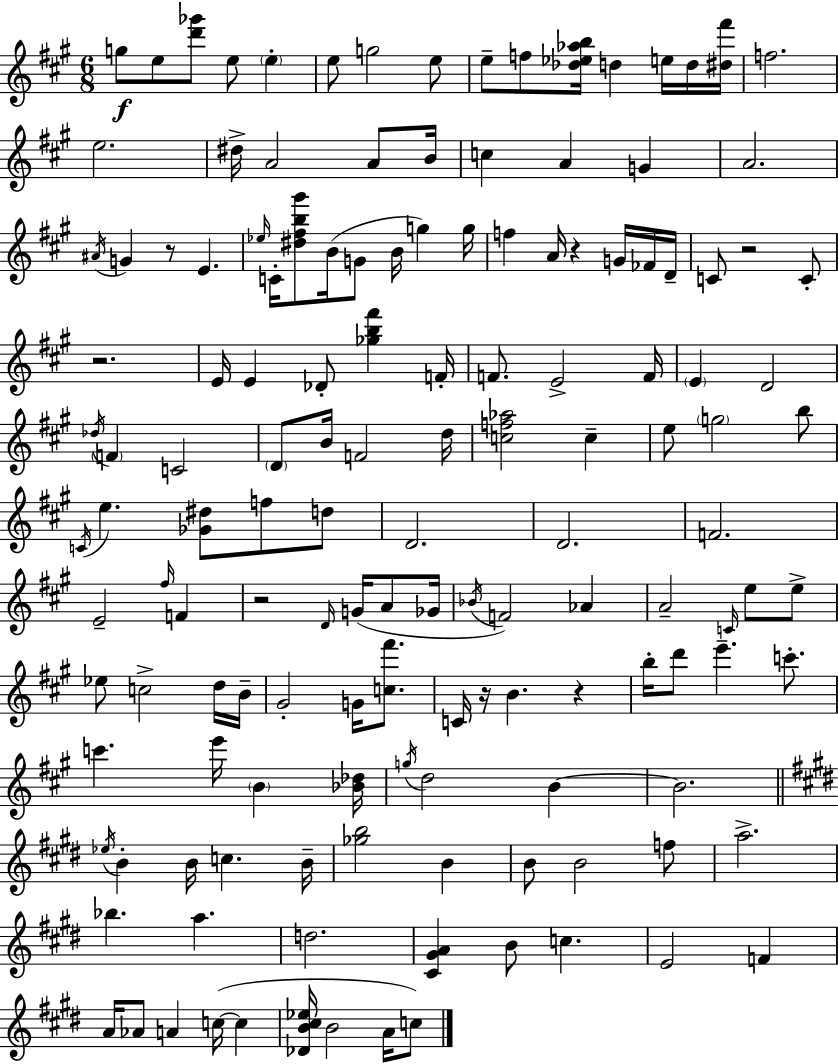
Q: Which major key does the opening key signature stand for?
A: A major